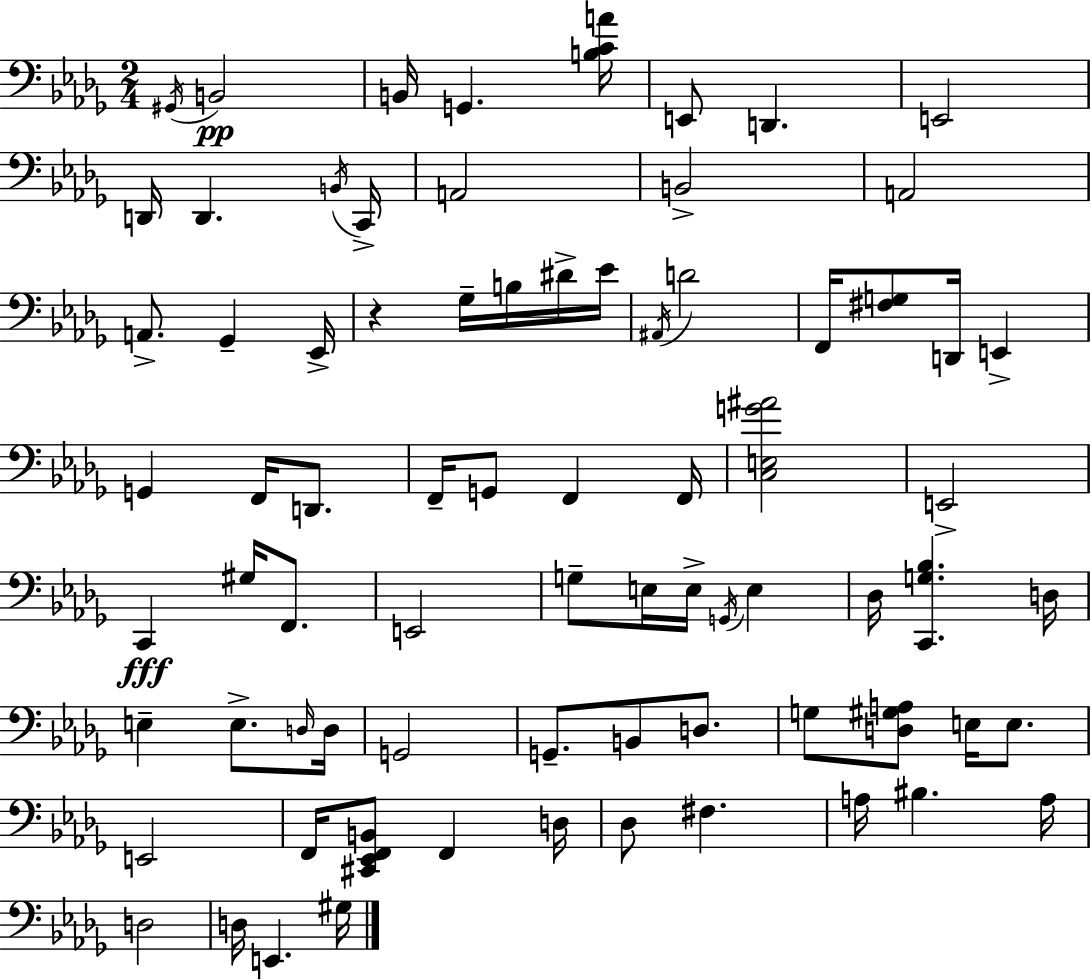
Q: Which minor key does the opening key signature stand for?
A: Bb minor